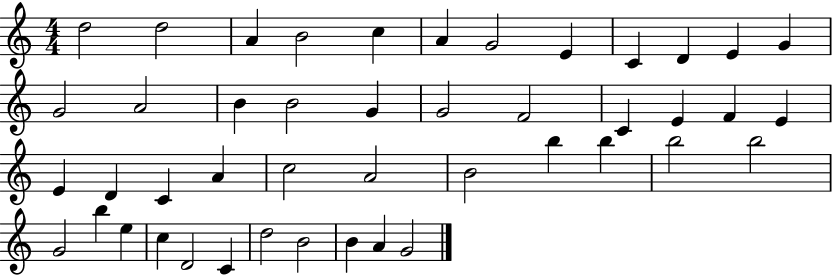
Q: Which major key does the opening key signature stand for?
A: C major